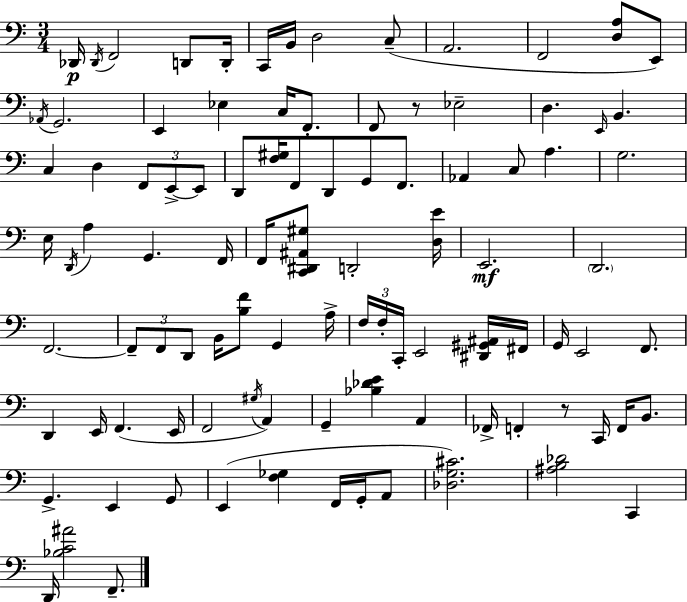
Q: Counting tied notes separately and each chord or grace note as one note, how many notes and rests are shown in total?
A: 98